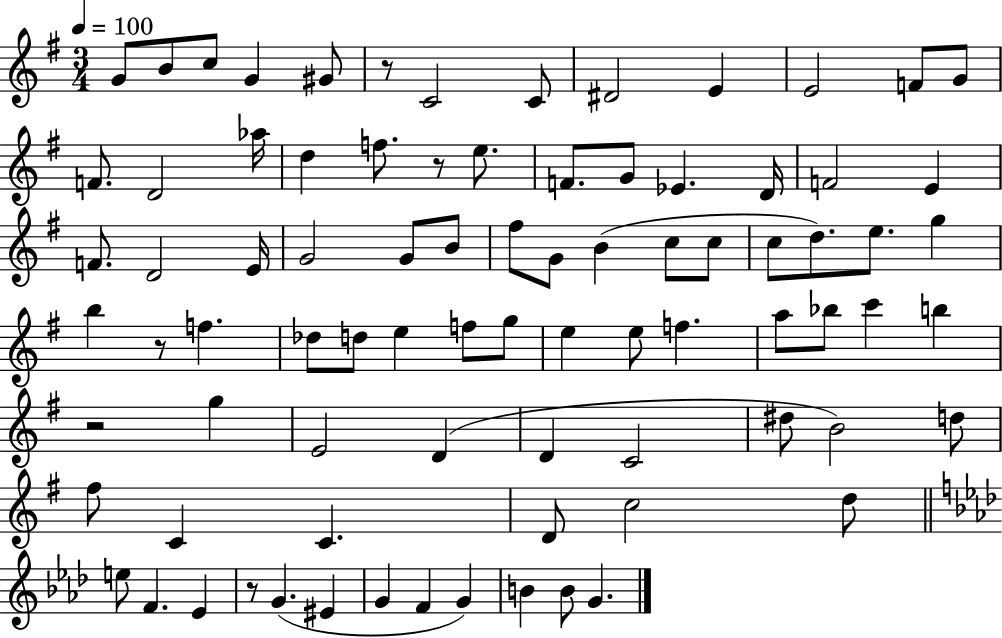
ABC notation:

X:1
T:
M:3/4
L:1/8
Q:1/4=100
K:G
G B c G2 ^G | z C4 C | ^D4 E2 | E4 =F G |
=F3/2 D4 _a/2 | d2 =f3/2 z e3/2 | =F3/2 G _E3 D/2 | =F4 E2 |
=F3/2 D4 E/2 | G4 G B | f G (B2 c c | c d3/2) e3/2 g2 |
b2 z =f3 | _d =d e2 =f g | e2 e =f3 | a _b c'2 =b2 |
z4 g2 | E4 (D2 | D2 C4 | ^d B4) =d |
f C2 C3 | D c4 d ||
K:Fm
=e F3 _E2 | z (G3 ^E2 | G2 F2 G2) | =B2 =B G3 |]